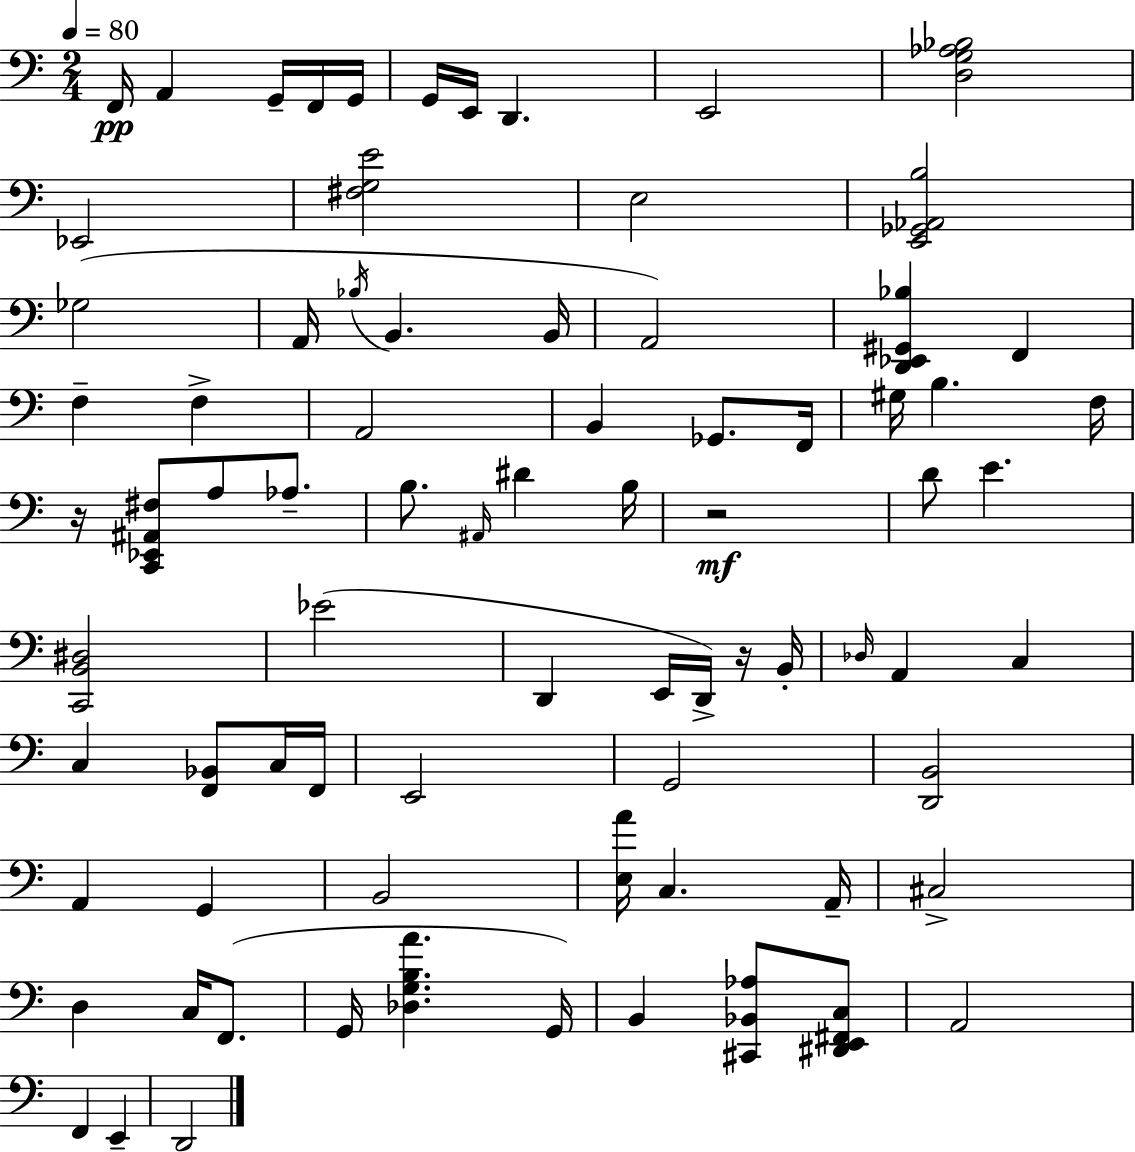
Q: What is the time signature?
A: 2/4